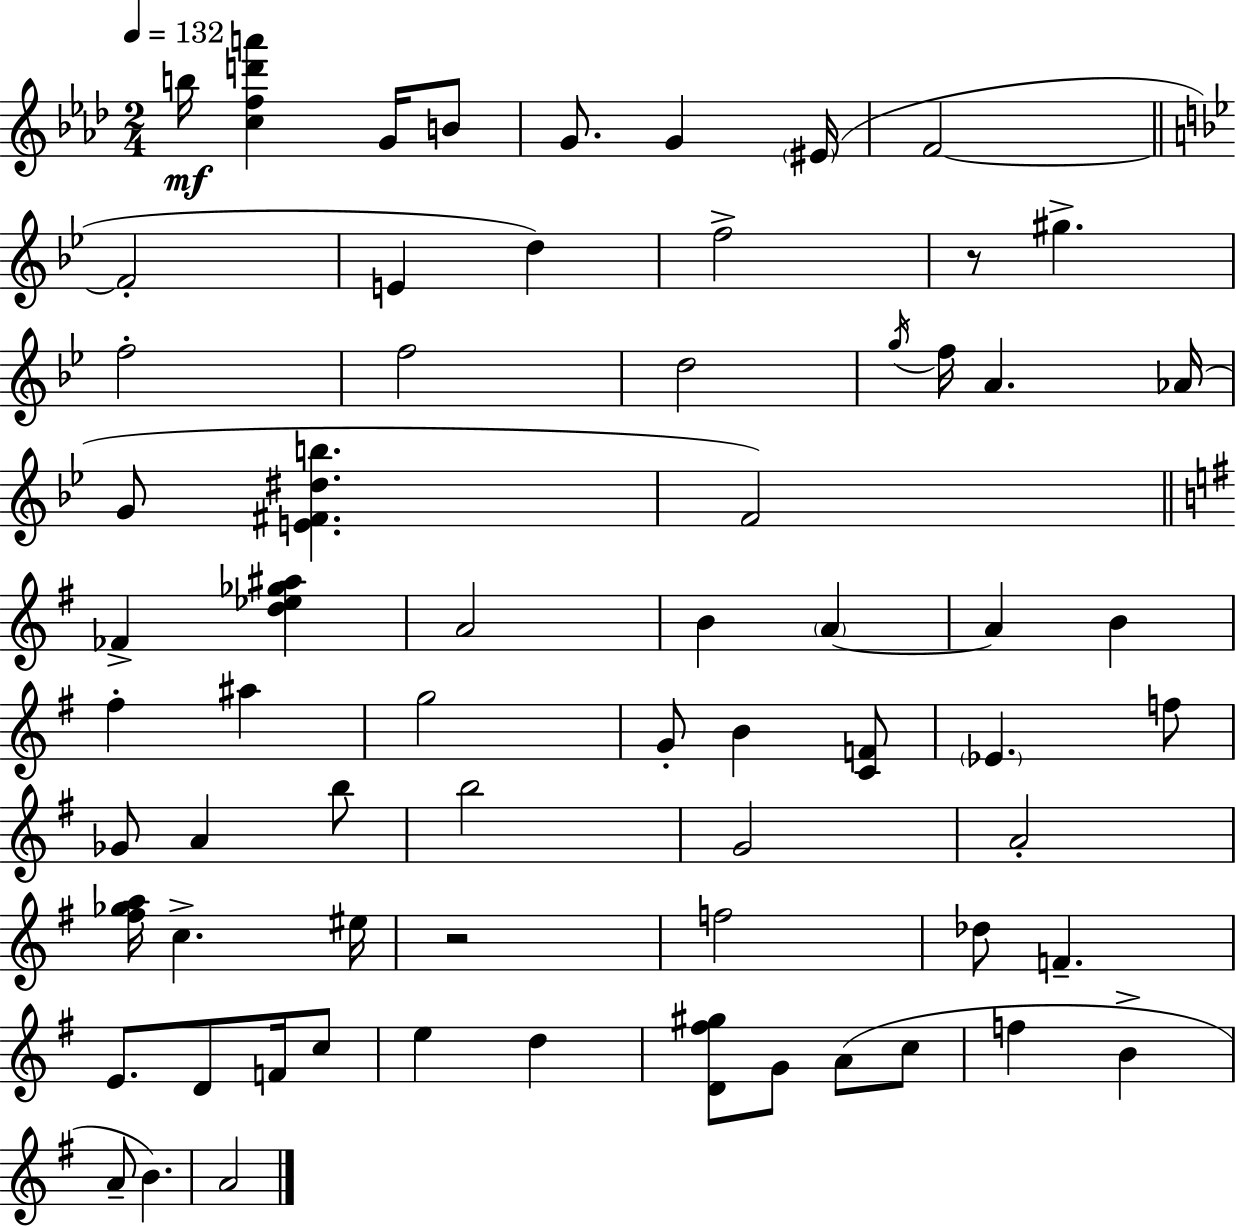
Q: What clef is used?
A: treble